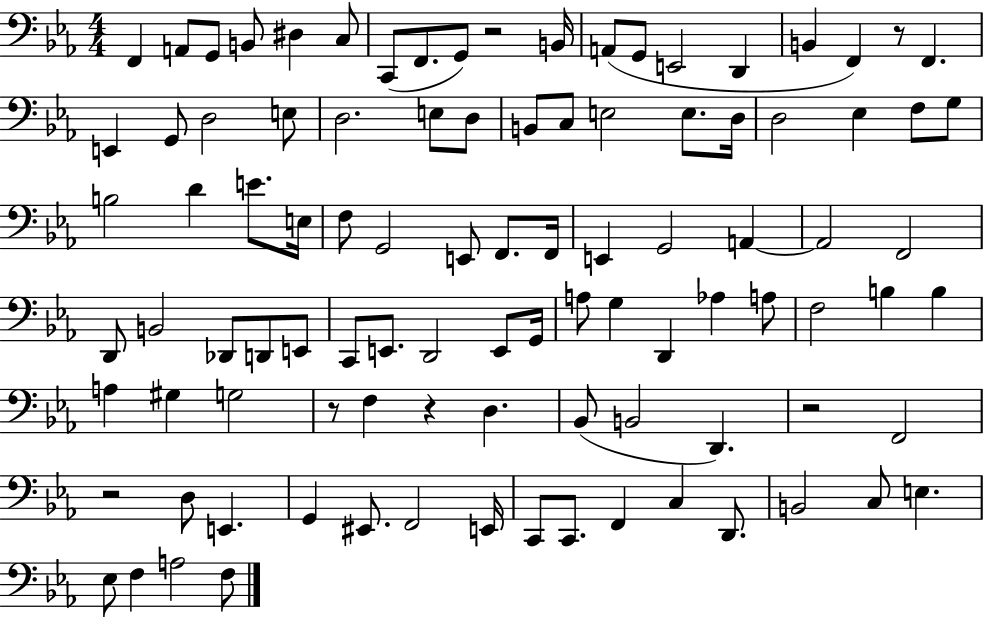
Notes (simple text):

F2/q A2/e G2/e B2/e D#3/q C3/e C2/e F2/e. G2/e R/h B2/s A2/e G2/e E2/h D2/q B2/q F2/q R/e F2/q. E2/q G2/e D3/h E3/e D3/h. E3/e D3/e B2/e C3/e E3/h E3/e. D3/s D3/h Eb3/q F3/e G3/e B3/h D4/q E4/e. E3/s F3/e G2/h E2/e F2/e. F2/s E2/q G2/h A2/q A2/h F2/h D2/e B2/h Db2/e D2/e E2/e C2/e E2/e. D2/h E2/e G2/s A3/e G3/q D2/q Ab3/q A3/e F3/h B3/q B3/q A3/q G#3/q G3/h R/e F3/q R/q D3/q. Bb2/e B2/h D2/q. R/h F2/h R/h D3/e E2/q. G2/q E#2/e. F2/h E2/s C2/e C2/e. F2/q C3/q D2/e. B2/h C3/e E3/q. Eb3/e F3/q A3/h F3/e